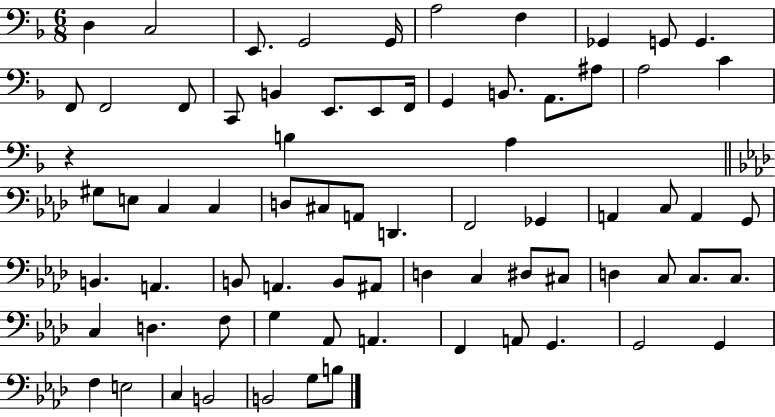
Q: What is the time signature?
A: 6/8